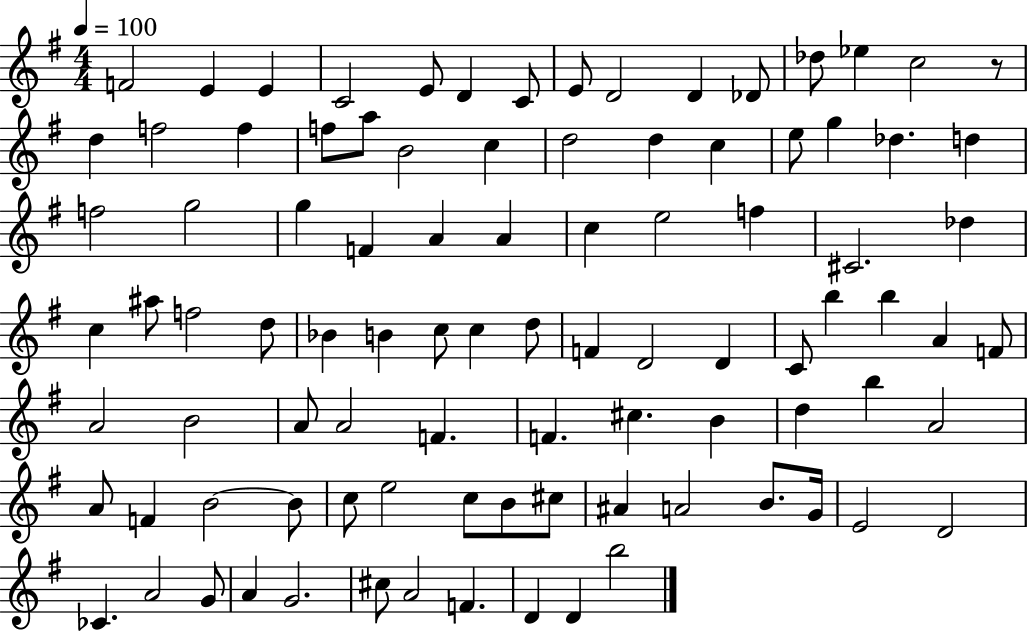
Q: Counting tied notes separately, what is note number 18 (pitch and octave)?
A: F5